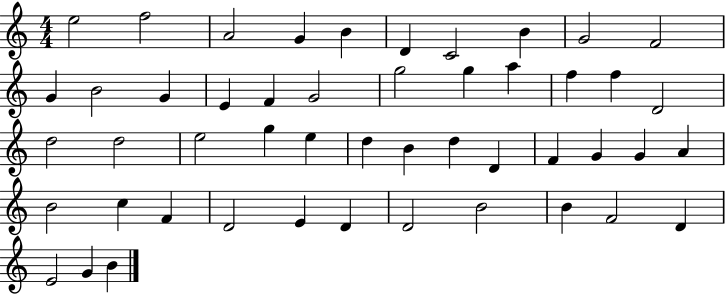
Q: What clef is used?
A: treble